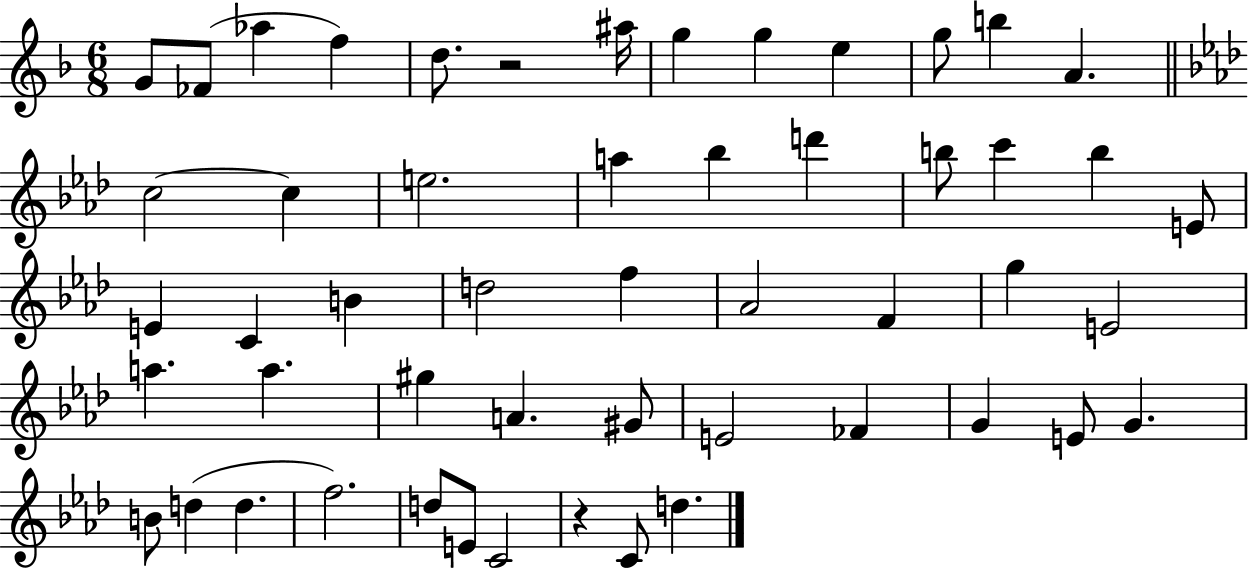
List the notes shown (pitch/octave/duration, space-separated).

G4/e Fb4/e Ab5/q F5/q D5/e. R/h A#5/s G5/q G5/q E5/q G5/e B5/q A4/q. C5/h C5/q E5/h. A5/q Bb5/q D6/q B5/e C6/q B5/q E4/e E4/q C4/q B4/q D5/h F5/q Ab4/h F4/q G5/q E4/h A5/q. A5/q. G#5/q A4/q. G#4/e E4/h Fb4/q G4/q E4/e G4/q. B4/e D5/q D5/q. F5/h. D5/e E4/e C4/h R/q C4/e D5/q.